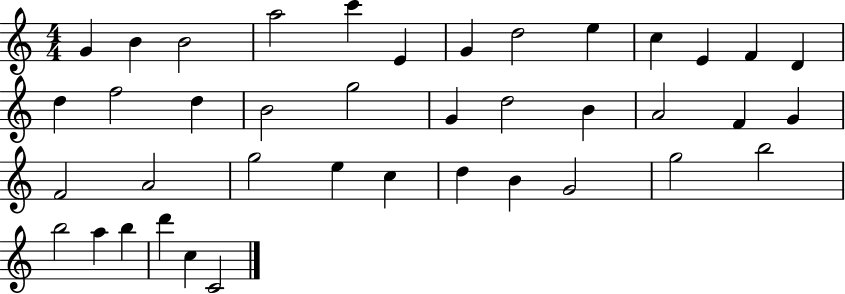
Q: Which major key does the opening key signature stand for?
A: C major